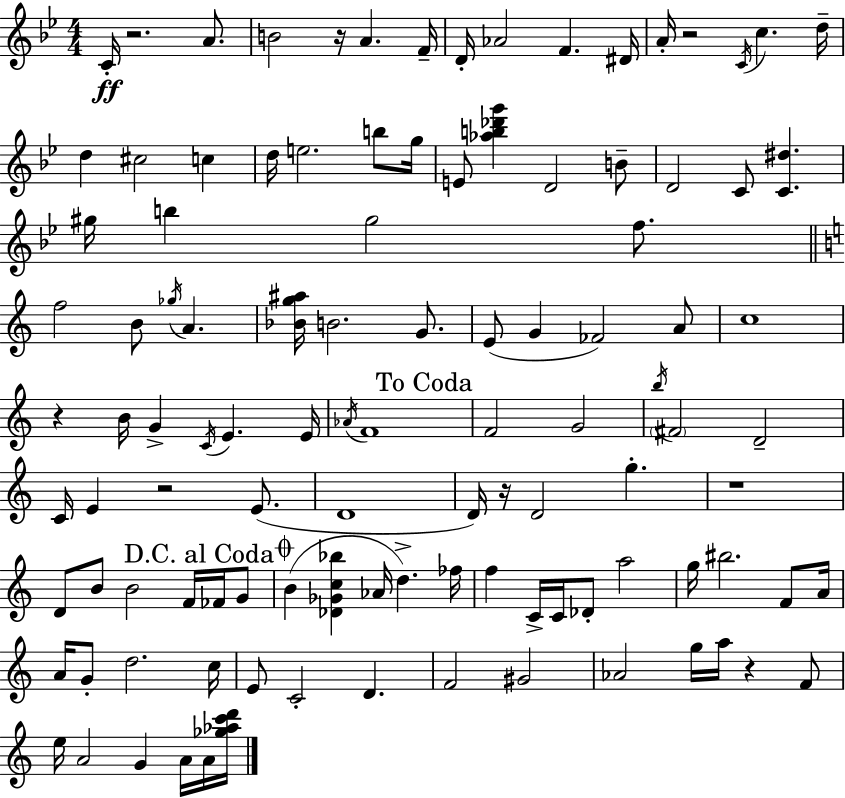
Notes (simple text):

C4/s R/h. A4/e. B4/h R/s A4/q. F4/s D4/s Ab4/h F4/q. D#4/s A4/s R/h {C4/s} C5/q. D5/s D5/q C#5/h C5/q D5/s E5/h. B5/e G5/s E4/e [Ab5,B5,Db6,G6]/q D4/h B4/e D4/h C4/e [C4,D#5]/q. G#5/s B5/q G#5/h F5/e. F5/h B4/e {Gb5/s} A4/q. [Bb4,G5,A#5]/s B4/h. G4/e. E4/e G4/q Fb4/h A4/e C5/w R/q B4/s G4/q {C4/s} E4/q. E4/s {Ab4/s} F4/w F4/h G4/h {B5/s} F#4/h D4/h C4/s E4/q R/h E4/e. D4/w D4/s R/s D4/h G5/q. R/w D4/e B4/e B4/h F4/s Fb4/s G4/e B4/q [Db4,Gb4,C5,Bb5]/q Ab4/s D5/q. Fb5/s F5/q C4/s C4/s Db4/e A5/h G5/s B#5/h. F4/e A4/s A4/s G4/e D5/h. C5/s E4/e C4/h D4/q. F4/h G#4/h Ab4/h G5/s A5/s R/q F4/e E5/s A4/h G4/q A4/s A4/s [Gb5,Ab5,C6,D6]/s